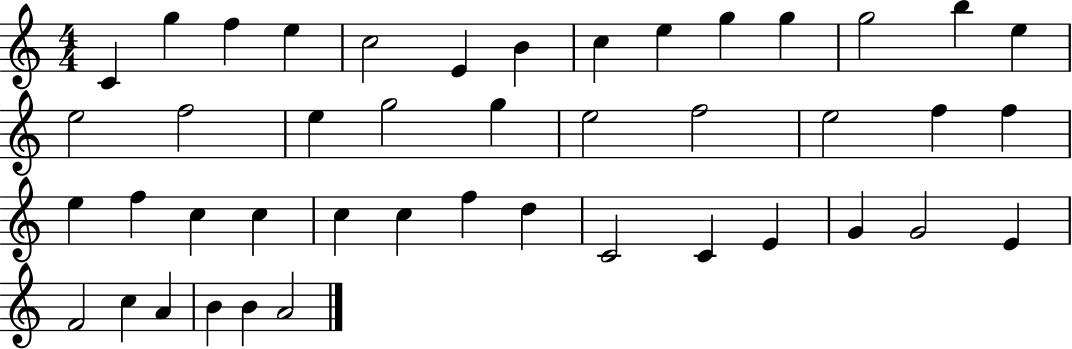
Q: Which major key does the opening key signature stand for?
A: C major